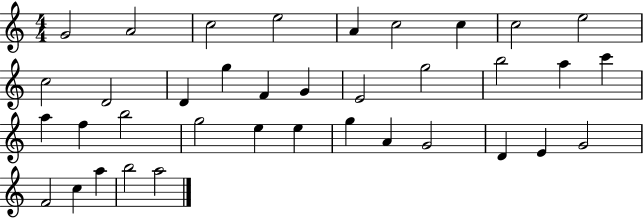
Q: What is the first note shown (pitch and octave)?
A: G4